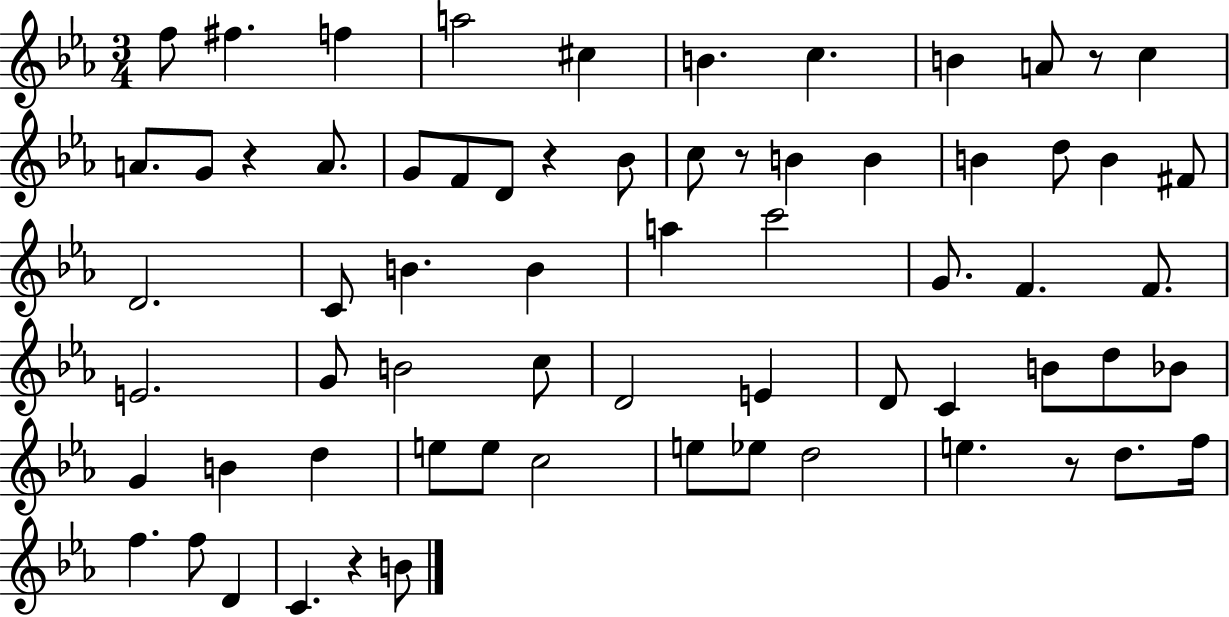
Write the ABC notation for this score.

X:1
T:
M:3/4
L:1/8
K:Eb
f ^f3 =f2 | =a4 ^c2 | =B3 c3 | =B2 =A z c2 |
=A3/2 G z2 =A3/2 | G F D z2 B | c z =B2 =B2 | =B2 d =B2 ^F |
D6 | C =B3 =B2 | =a2 c'4 | G3/2 F3 F3/2 |
=E6 | G =B4 c | D4 =E2 | D C2 =B d _B |
G2 =B2 d2 | =e =e c4 | =e _e d4 | =e3 z d3/2 f/2 |
f3 f D2 | C3 z2 =B |]